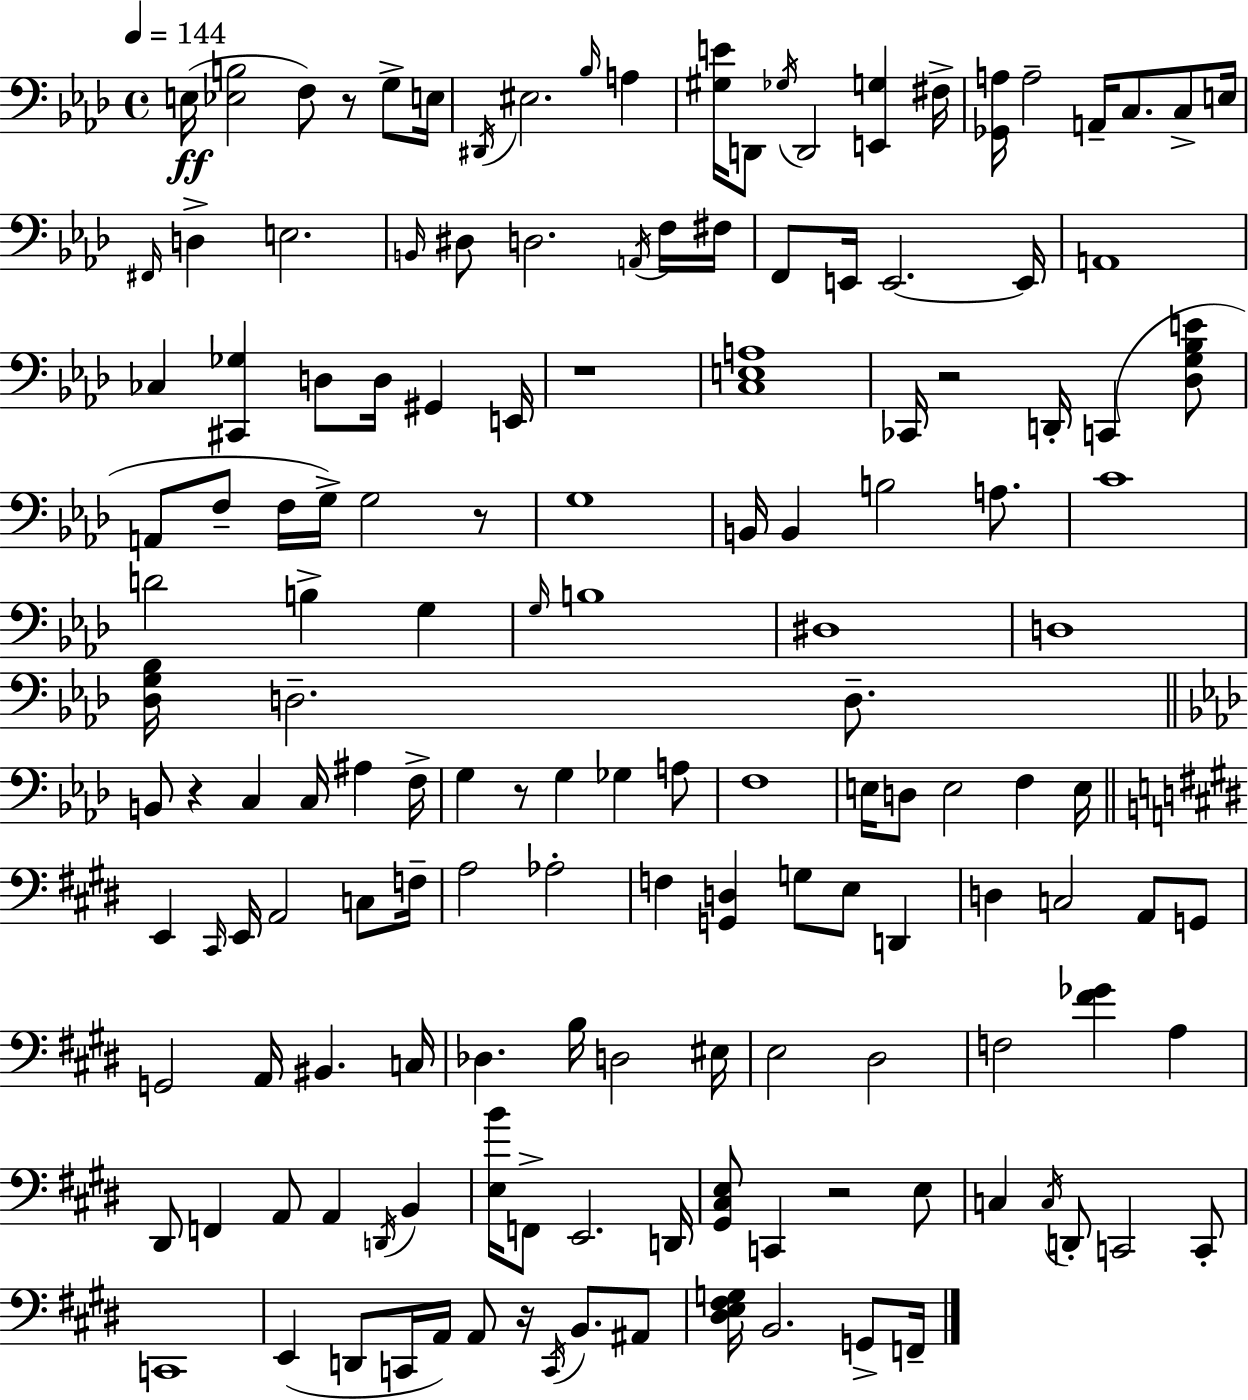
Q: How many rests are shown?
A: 8